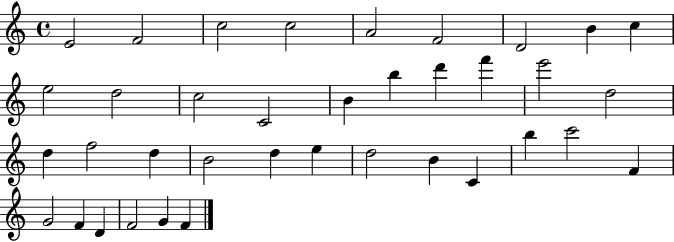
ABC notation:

X:1
T:
M:C
L:1/8
K:C
E4 F4 | c4 c4 | A4 F4 | D4 B2 c2 |
e4 d4 | c4 C4 | B2 b2 d'2 f'2 | e'4 d4 |
d2 f4 d2 | B4 d2 e2 | d4 B2 C2 | b2 c'4 F2 |
G4 F2 D2 | F4 G2 F2 |]